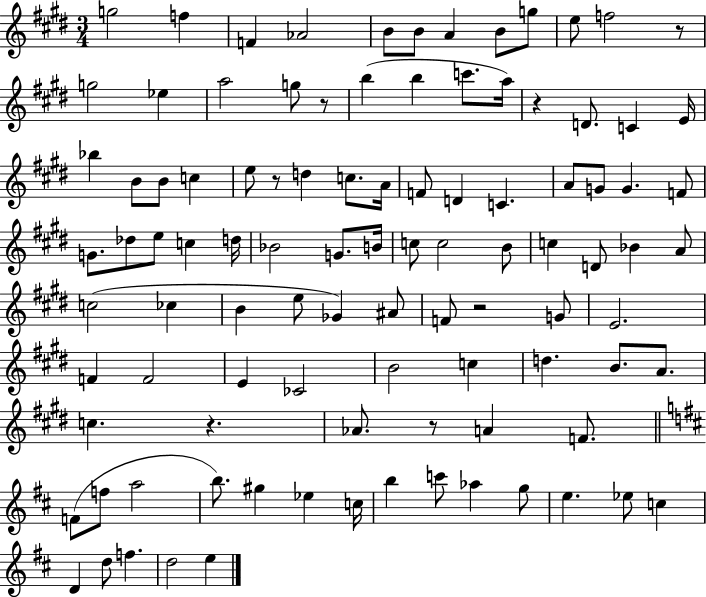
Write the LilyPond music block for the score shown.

{
  \clef treble
  \numericTimeSignature
  \time 3/4
  \key e \major
  g''2 f''4 | f'4 aes'2 | b'8 b'8 a'4 b'8 g''8 | e''8 f''2 r8 | \break g''2 ees''4 | a''2 g''8 r8 | b''4( b''4 c'''8. a''16) | r4 d'8. c'4 e'16 | \break bes''4 b'8 b'8 c''4 | e''8 r8 d''4 c''8. a'16 | f'8 d'4 c'4. | a'8 g'8 g'4. f'8 | \break g'8. des''8 e''8 c''4 d''16 | bes'2 g'8. b'16 | c''8 c''2 b'8 | c''4 d'8 bes'4 a'8 | \break c''2( ces''4 | b'4 e''8 ges'4) ais'8 | f'8 r2 g'8 | e'2. | \break f'4 f'2 | e'4 ces'2 | b'2 c''4 | d''4. b'8. a'8. | \break c''4. r4. | aes'8. r8 a'4 f'8. | \bar "||" \break \key d \major f'8( f''8 a''2 | b''8.) gis''4 ees''4 c''16 | b''4 c'''8 aes''4 g''8 | e''4. ees''8 c''4 | \break d'4 d''8 f''4. | d''2 e''4 | \bar "|."
}